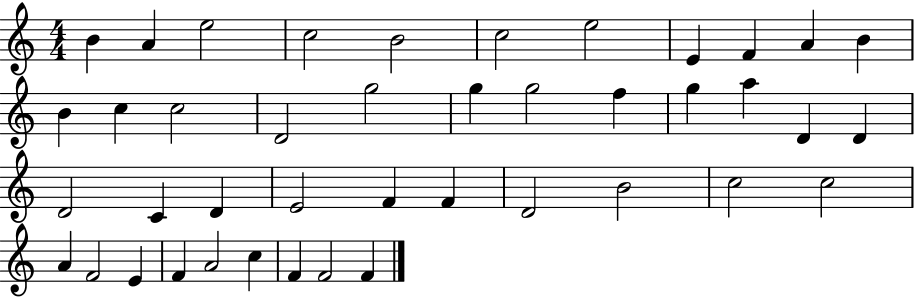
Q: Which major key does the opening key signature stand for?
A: C major